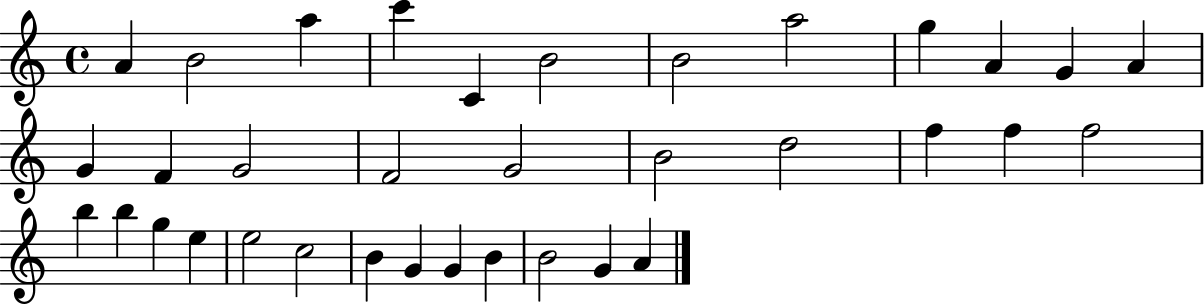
A4/q B4/h A5/q C6/q C4/q B4/h B4/h A5/h G5/q A4/q G4/q A4/q G4/q F4/q G4/h F4/h G4/h B4/h D5/h F5/q F5/q F5/h B5/q B5/q G5/q E5/q E5/h C5/h B4/q G4/q G4/q B4/q B4/h G4/q A4/q